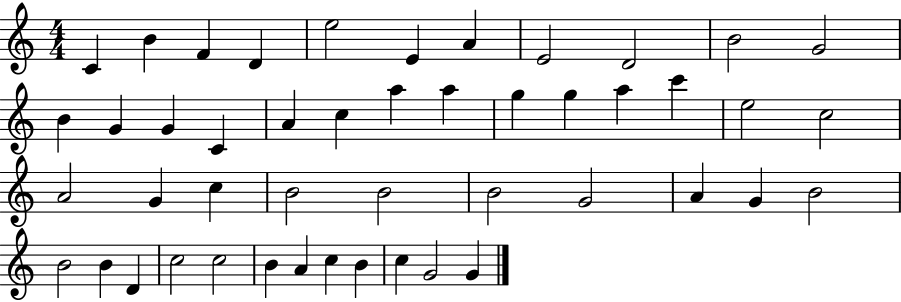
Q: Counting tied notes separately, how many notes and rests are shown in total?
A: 47